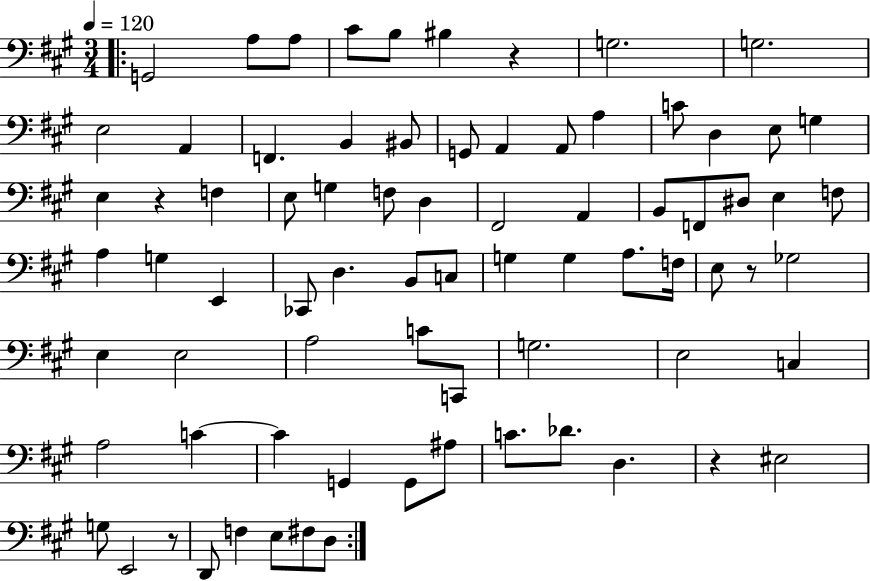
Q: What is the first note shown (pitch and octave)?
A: G2